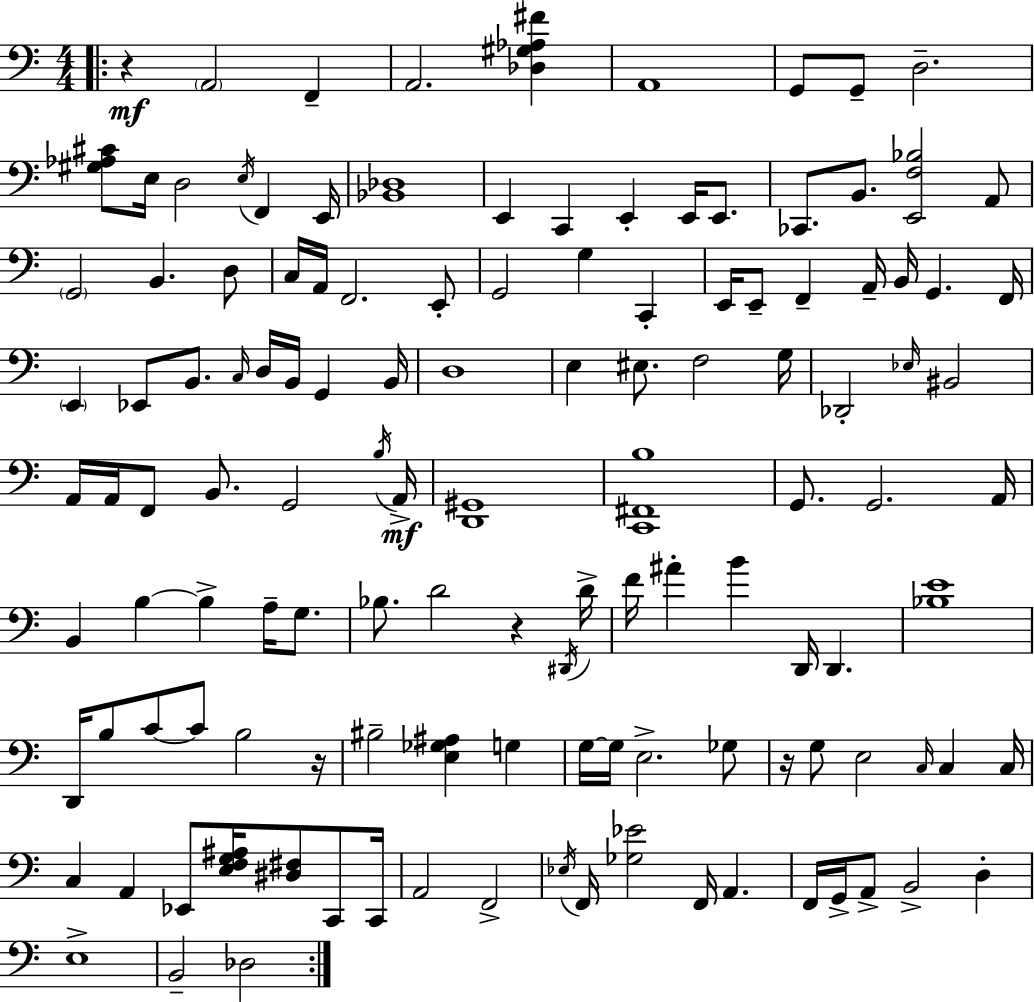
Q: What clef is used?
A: bass